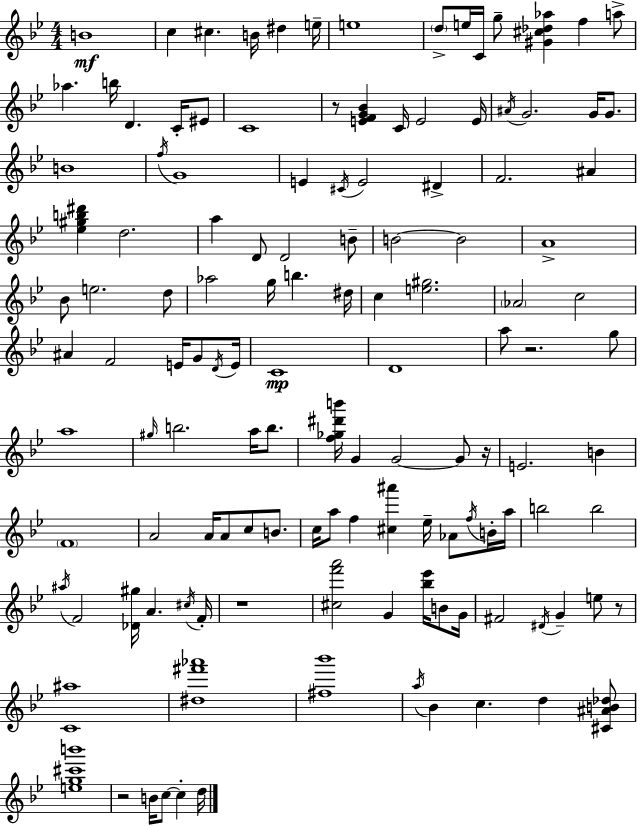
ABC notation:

X:1
T:
M:4/4
L:1/8
K:Gm
!mf!=B8 | c2 ^c3 =B/2 ^d2 !tenuto!=e/2 | =e8 | !accent!d =e/2 C/2 !tenuto!g [^G^c_d_a]2 f2 !accent!=a |
_a3 =b/2 D3 .C/2 ^E | C8 | z [=EFGB]2 C/2 =E4 =E/2 | {/^A/2} G6 G/2 G3/2 |
=B8 | {/f/2} G8 | =E2 {/^C/2} =E4 !accent!^D2 | F6 ^A2 |
[e^g=b^d']2 =d6 | a2 D D4 !tenuto!=B | =B4- =B4 | !accent!A8 |
B =e6 d | _a4 g/2 =b3 ^d/2 | c2 [=e^g]6 | _A4 c4 |
^A2 F4 =E/2 G {/D/2} =E/2 | !mp!C8 | D8 | a z6 g |
a8 | {^g/2} =b6 a/2 =b3/2 | [f_g^d'=b']/2 =G2 =G4- =G z/2 | =E6 =B2 |
F8 | A4 A/2 A c =B3/2 | c/2 a f2 [^c^a']2 !tenuto!e/2 _A {/f/2} .=B/2 =a/2 | =b4 =b4 |
{/^a/2} F4 [_D^g]/2 =A3 {/^c/2} .F/2 | z8 | [^cf'a']4 G2 [be']/2 =B G/2 | ^F4 {/^D/2} !tenuto!G2 =e z |
[C^a]8 | [^d^f'_a']8 | [^fb']8 | {/a/2} B2 c3 d2 [^C^A=B_d] |
[=eg^c'=b']8 | z4 =B/2 c- .c2 d/2 |]